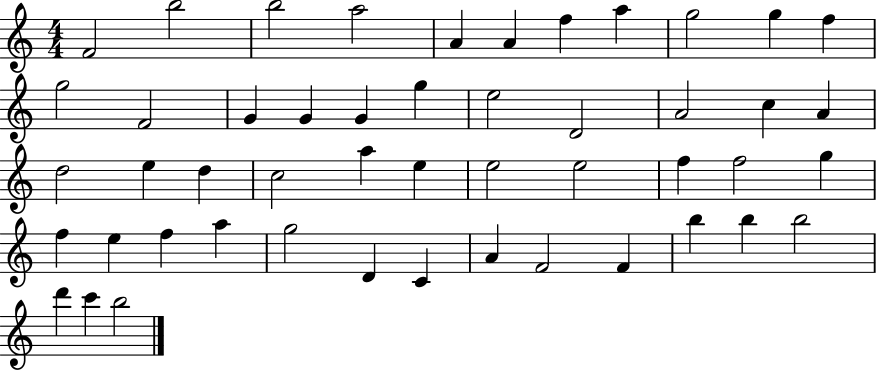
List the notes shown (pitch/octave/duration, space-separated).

F4/h B5/h B5/h A5/h A4/q A4/q F5/q A5/q G5/h G5/q F5/q G5/h F4/h G4/q G4/q G4/q G5/q E5/h D4/h A4/h C5/q A4/q D5/h E5/q D5/q C5/h A5/q E5/q E5/h E5/h F5/q F5/h G5/q F5/q E5/q F5/q A5/q G5/h D4/q C4/q A4/q F4/h F4/q B5/q B5/q B5/h D6/q C6/q B5/h